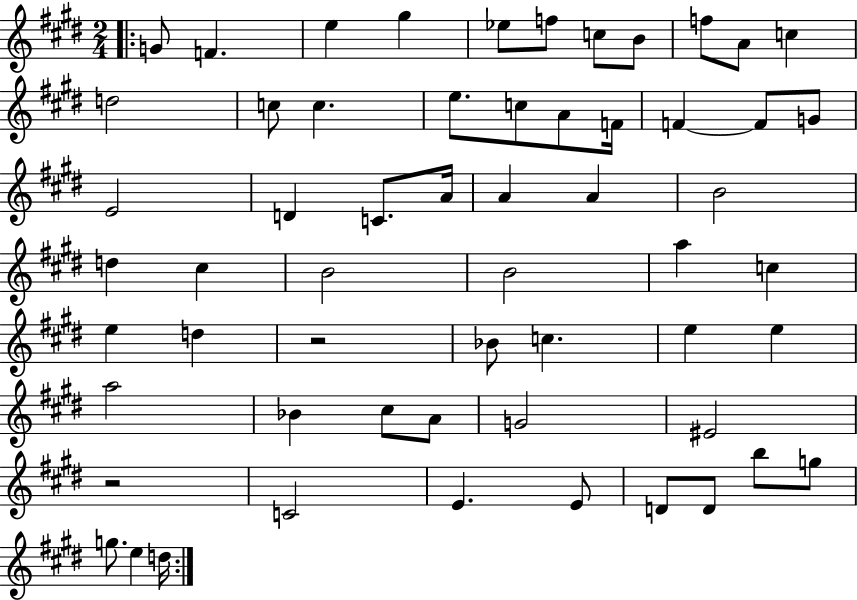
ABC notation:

X:1
T:
M:2/4
L:1/8
K:E
|: =G =F3 | e2 g2 | _e =f =c B | =f A =c2 |
=d4 | =c =c3 | e3/2 =c A =F/2 | =F2- =F =G |
E4 | =D2 =C3/2 A/2 | A2 A2 | B4 |
=d2 c2 | B4 | B4 | a2 =c2 |
e2 =d2 | z4 | _B =c3 | e2 e2 |
a4 | _B2 c A | =G4 | ^E4 |
z4 | =C4 | E3 E | =D =D b =g |
=g3/2 e2 =d/2 :|